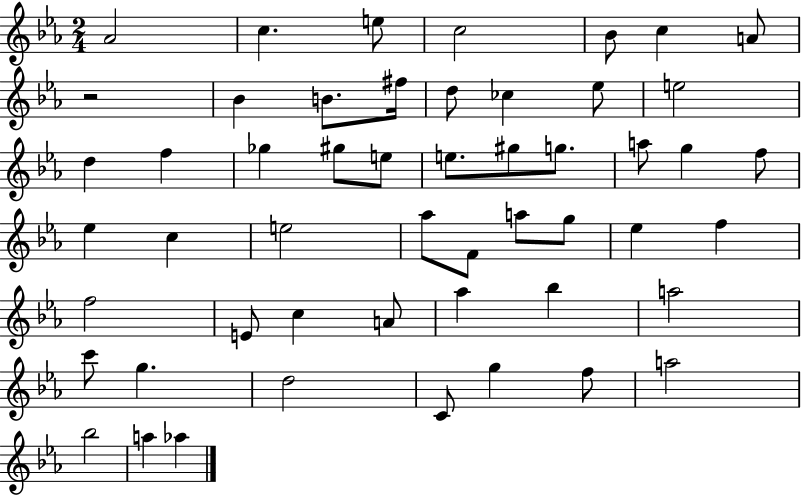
X:1
T:
M:2/4
L:1/8
K:Eb
A4 | c3 =e | c4 | B c2 =A |
z4 | B2 =B3/2 ^f/2 | d _c2 e | =e4 |
d2 f2 | _g2 ^g =e | =e3/2 ^g =g3/2 | =a g2 f |
e2 c2 | =e4 | a F =a g | e2 f2 |
f4 | =E c2 =A | a2 b2 | =a4 |
c' g3 | d4 | C g2 f | =a4 |
b4 | =a2 _a2 |]